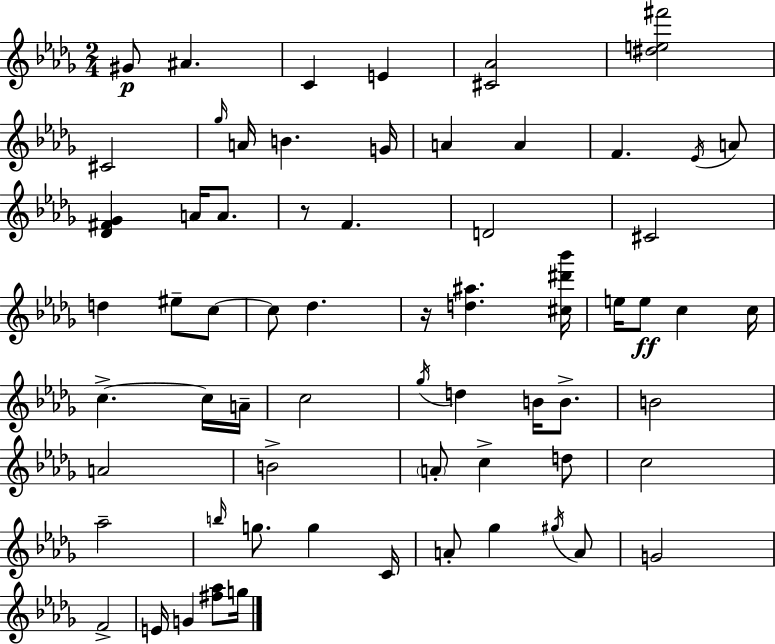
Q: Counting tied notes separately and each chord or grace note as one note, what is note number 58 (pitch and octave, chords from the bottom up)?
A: G4